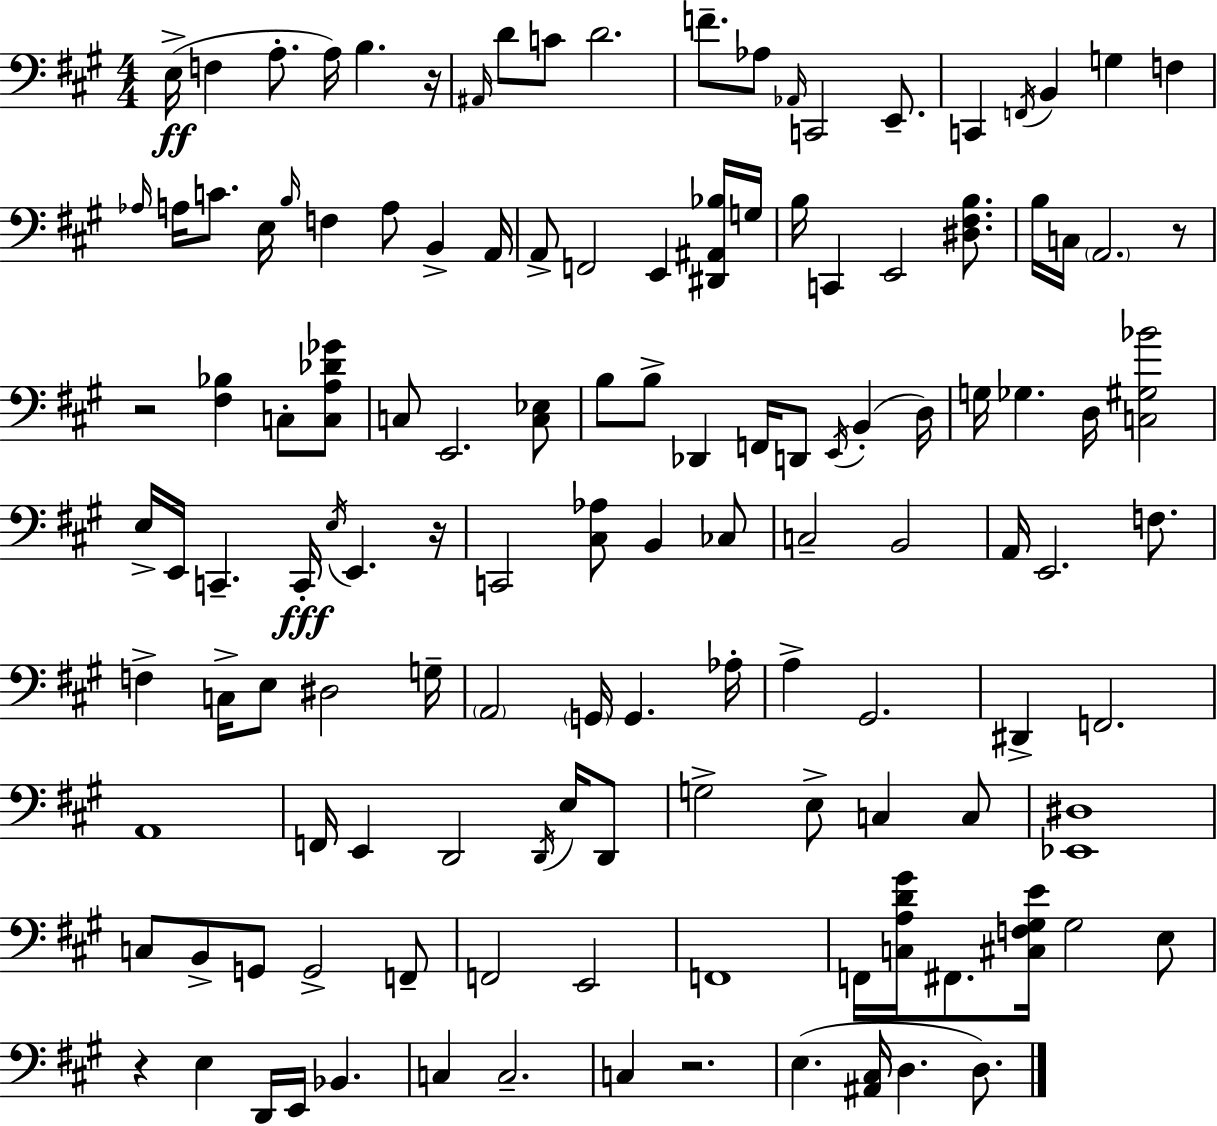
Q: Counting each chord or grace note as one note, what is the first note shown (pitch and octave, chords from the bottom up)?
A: E3